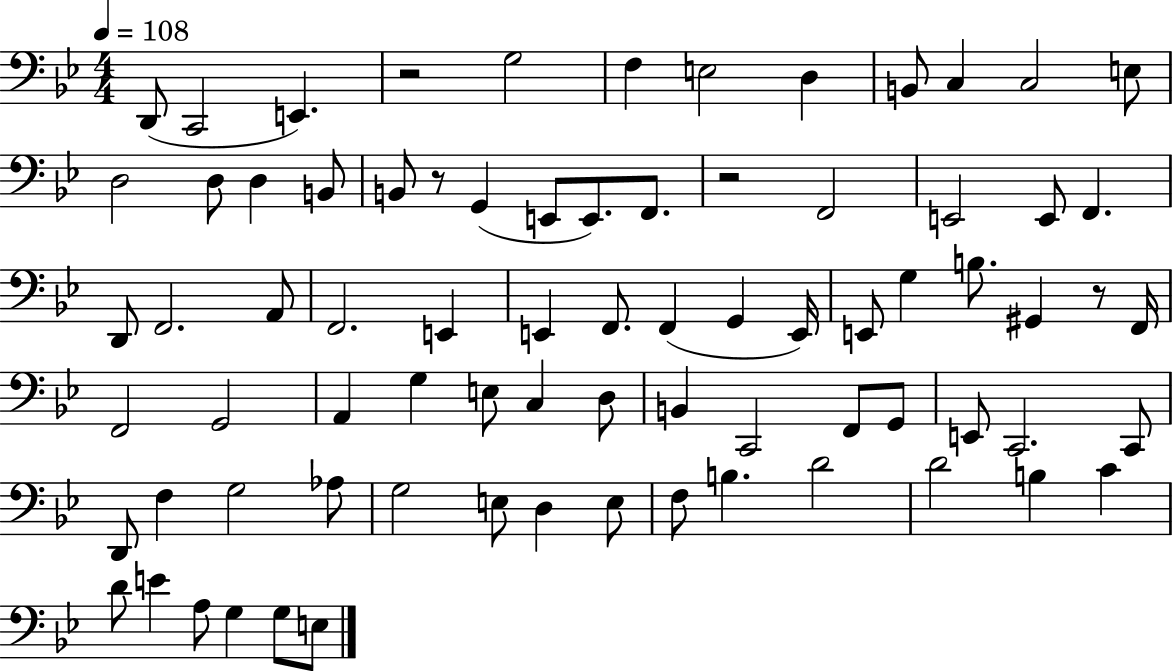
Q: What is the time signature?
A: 4/4